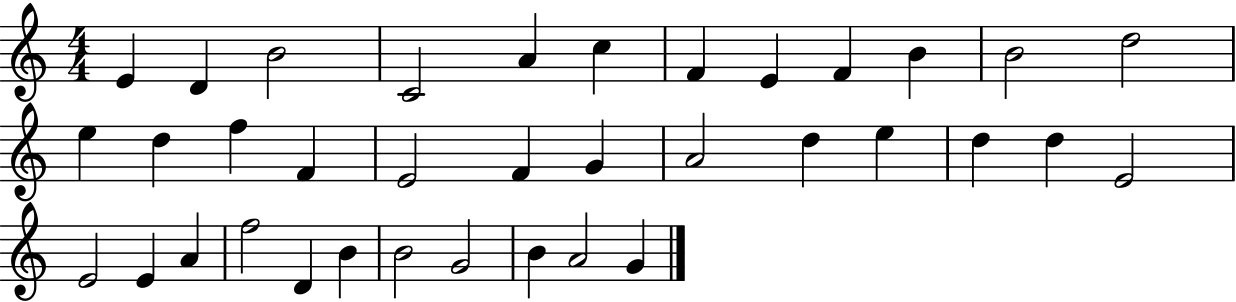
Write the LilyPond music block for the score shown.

{
  \clef treble
  \numericTimeSignature
  \time 4/4
  \key c \major
  e'4 d'4 b'2 | c'2 a'4 c''4 | f'4 e'4 f'4 b'4 | b'2 d''2 | \break e''4 d''4 f''4 f'4 | e'2 f'4 g'4 | a'2 d''4 e''4 | d''4 d''4 e'2 | \break e'2 e'4 a'4 | f''2 d'4 b'4 | b'2 g'2 | b'4 a'2 g'4 | \break \bar "|."
}